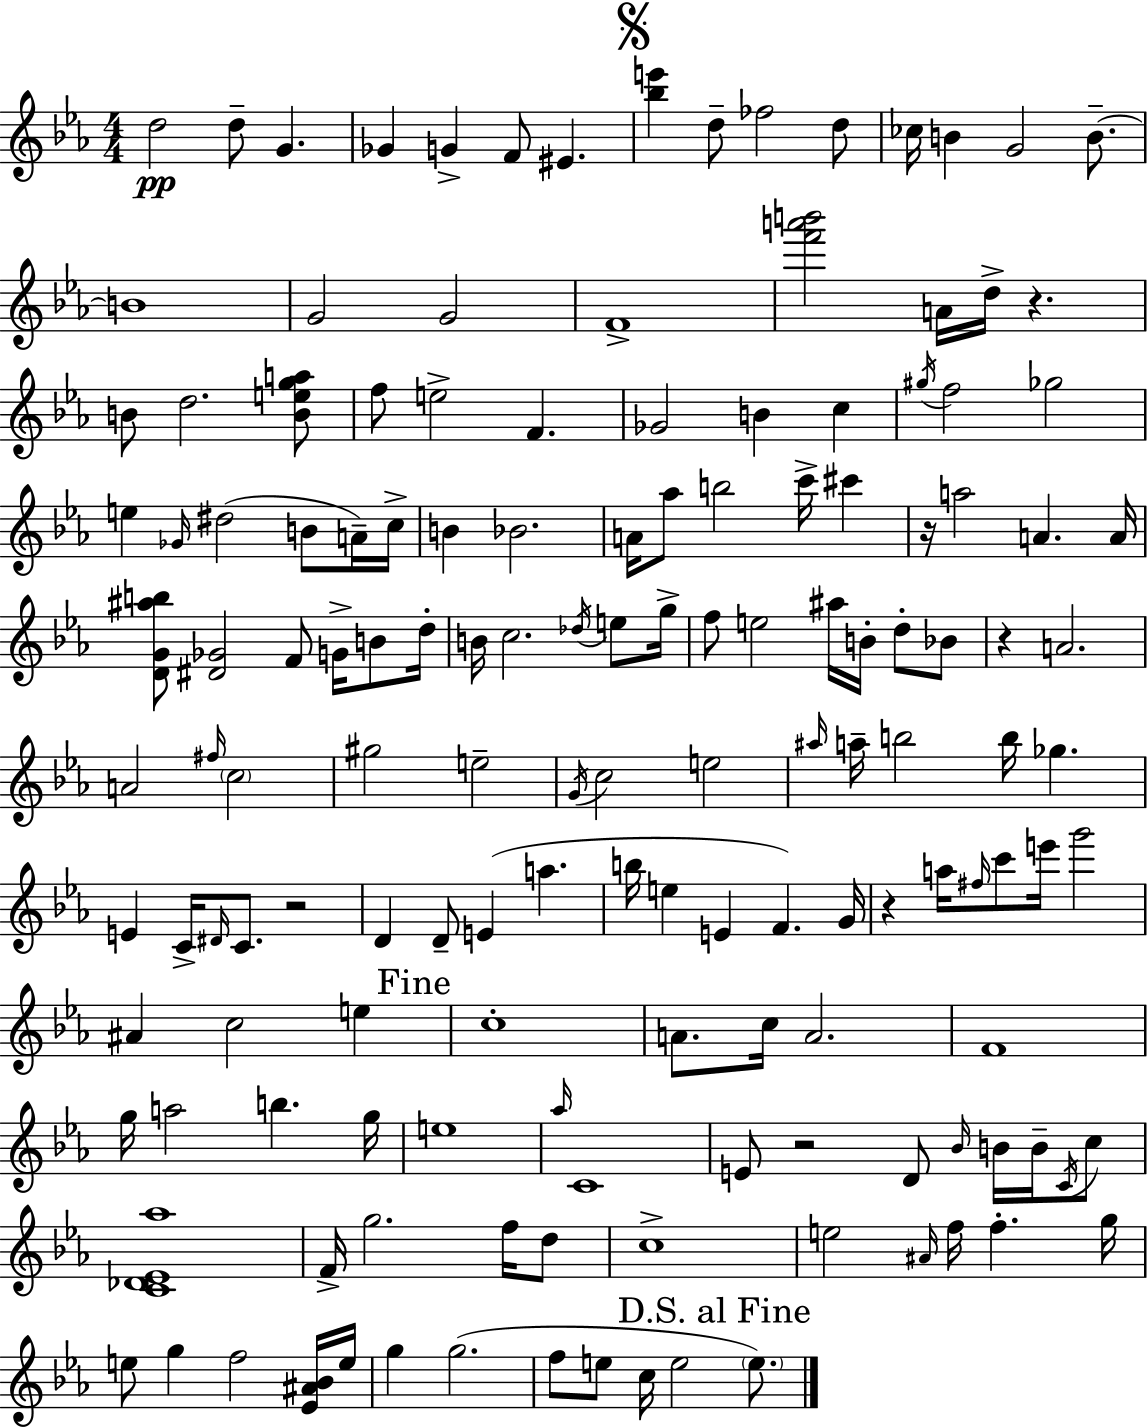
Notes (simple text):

D5/h D5/e G4/q. Gb4/q G4/q F4/e E#4/q. [Bb5,E6]/q D5/e Fb5/h D5/e Cb5/s B4/q G4/h B4/e. B4/w G4/h G4/h F4/w [F6,A6,B6]/h A4/s D5/s R/q. B4/e D5/h. [B4,E5,G5,A5]/e F5/e E5/h F4/q. Gb4/h B4/q C5/q {G#5/s} F5/h Gb5/h E5/q {Gb4/s} D#5/h B4/e A4/s C5/s B4/q Bb4/h. A4/s Ab5/e B5/h C6/s C#6/q R/s A5/h A4/q. A4/s [D4,G4,A#5,B5]/e [D#4,Gb4]/h F4/e G4/s B4/e D5/s B4/s C5/h. {Db5/s} E5/e G5/s F5/e E5/h A#5/s B4/s D5/e Bb4/e R/q A4/h. A4/h {F#5/s} C5/h G#5/h E5/h {G4/s} C5/h E5/h {A#5/s} A5/s B5/h B5/s Gb5/q. E4/q C4/s {D#4/s} C4/e. R/h D4/q D4/e E4/q A5/q. B5/s E5/q E4/q F4/q. G4/s R/q A5/s {F#5/s} C6/e E6/s G6/h A#4/q C5/h E5/q C5/w A4/e. C5/s A4/h. F4/w G5/s A5/h B5/q. G5/s E5/w {Ab5/s} C4/w E4/e R/h D4/e {Bb4/s} B4/s B4/s {C4/s} C5/e [C4,Db4,Eb4,Ab5]/w F4/s G5/h. F5/s D5/e C5/w E5/h {A#4/s} F5/s F5/q. G5/s E5/e G5/q F5/h [Eb4,A#4,Bb4]/s E5/s G5/q G5/h. F5/e E5/e C5/s E5/h E5/e.